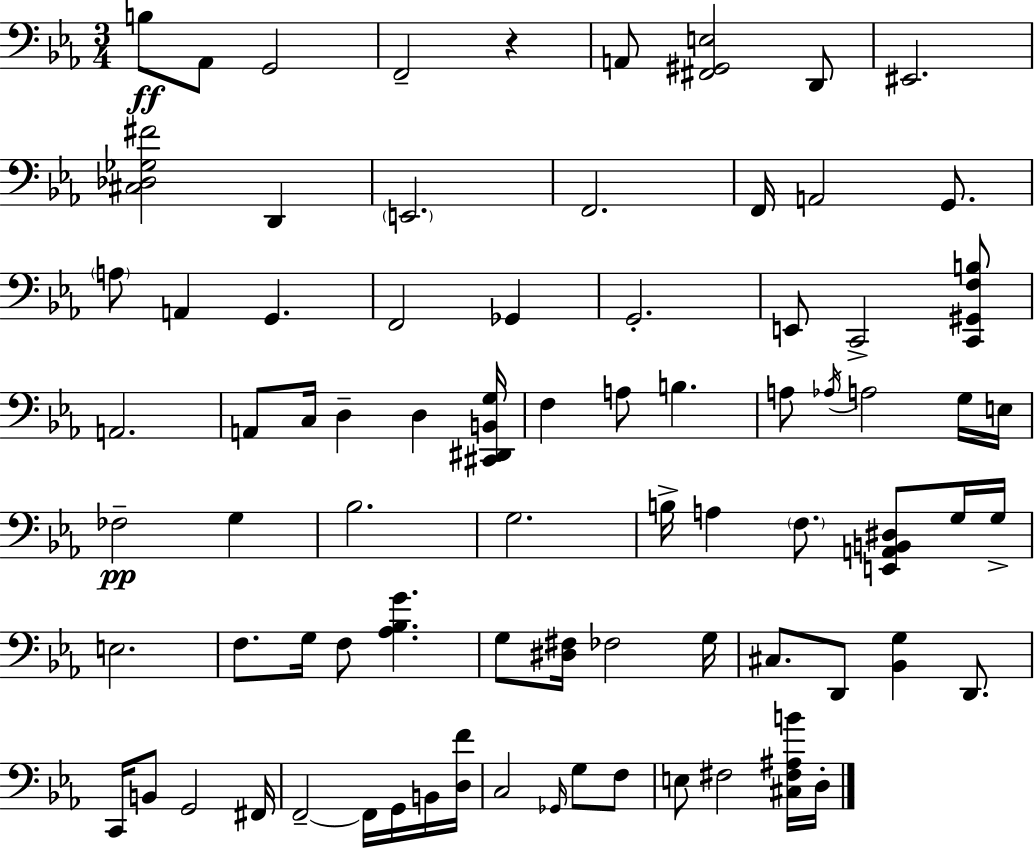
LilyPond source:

{
  \clef bass
  \numericTimeSignature
  \time 3/4
  \key ees \major
  b8\ff aes,8 g,2 | f,2-- r4 | a,8 <fis, gis, e>2 d,8 | eis,2. | \break <cis des ges fis'>2 d,4 | \parenthesize e,2. | f,2. | f,16 a,2 g,8. | \break \parenthesize a8 a,4 g,4. | f,2 ges,4 | g,2.-. | e,8 c,2-> <c, gis, f b>8 | \break a,2. | a,8 c16 d4-- d4 <cis, dis, b, g>16 | f4 a8 b4. | a8 \acciaccatura { aes16 } a2 g16 e16 | \break fes2--\pp g4 | bes2. | g2. | b16-> a4 \parenthesize f8. <e, a, b, dis>8 g16 g16-> | \break e2. | f8. g16 f8 <aes bes g'>4. | g8 <dis fis>16 fes2 g16 | cis8. d,8 <bes, g>4 d,8. | \break c,16 b,8 g,2 fis,16 | f,2--~ f,16 g,16 b,16 <d f'>16 | c2 \grace { ges,16 } g8 f8 | e8 fis2 <cis fis ais b'>16 d16-. | \break \bar "|."
}